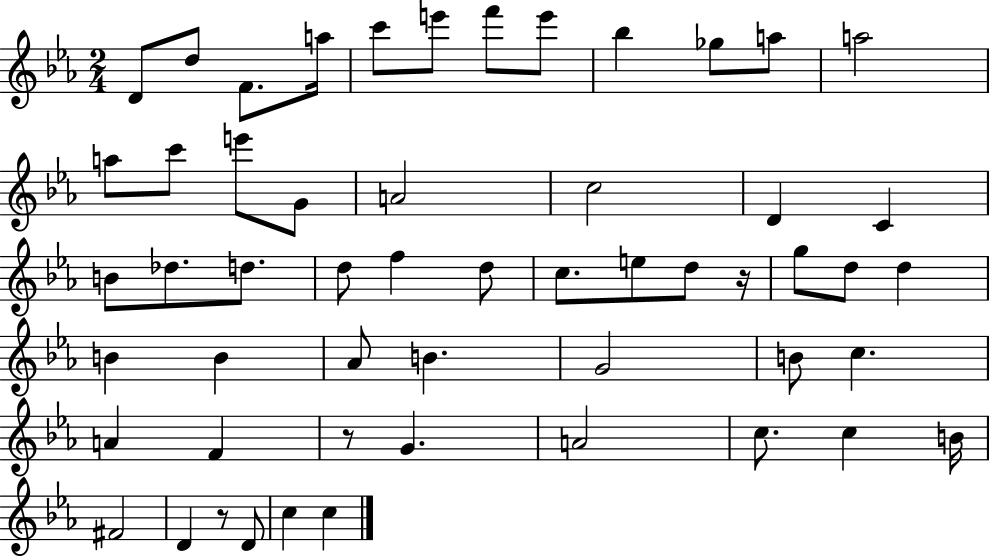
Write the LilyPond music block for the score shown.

{
  \clef treble
  \numericTimeSignature
  \time 2/4
  \key ees \major
  d'8 d''8 f'8. a''16 | c'''8 e'''8 f'''8 e'''8 | bes''4 ges''8 a''8 | a''2 | \break a''8 c'''8 e'''8 g'8 | a'2 | c''2 | d'4 c'4 | \break b'8 des''8. d''8. | d''8 f''4 d''8 | c''8. e''8 d''8 r16 | g''8 d''8 d''4 | \break b'4 b'4 | aes'8 b'4. | g'2 | b'8 c''4. | \break a'4 f'4 | r8 g'4. | a'2 | c''8. c''4 b'16 | \break fis'2 | d'4 r8 d'8 | c''4 c''4 | \bar "|."
}